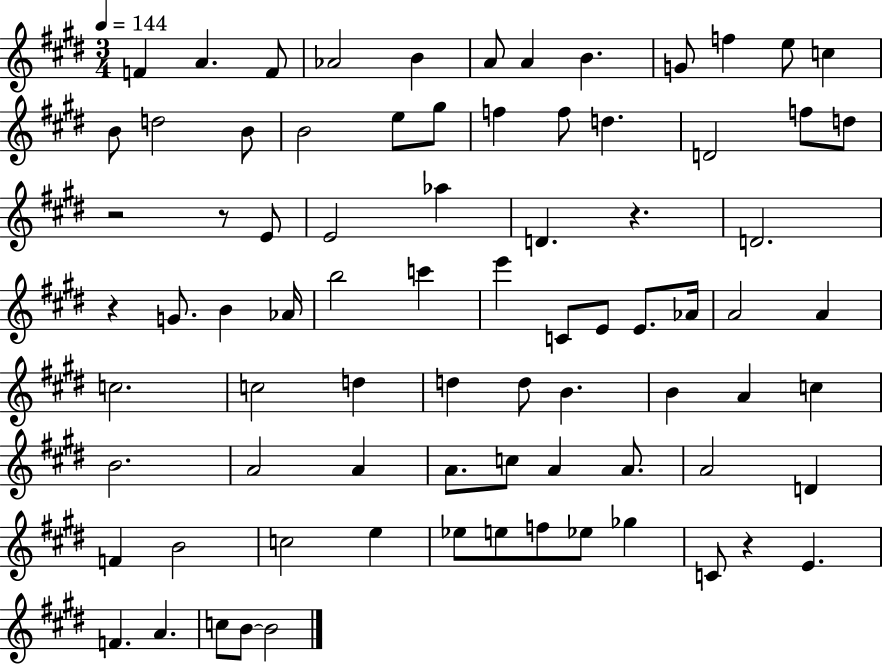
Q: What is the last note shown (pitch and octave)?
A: B4